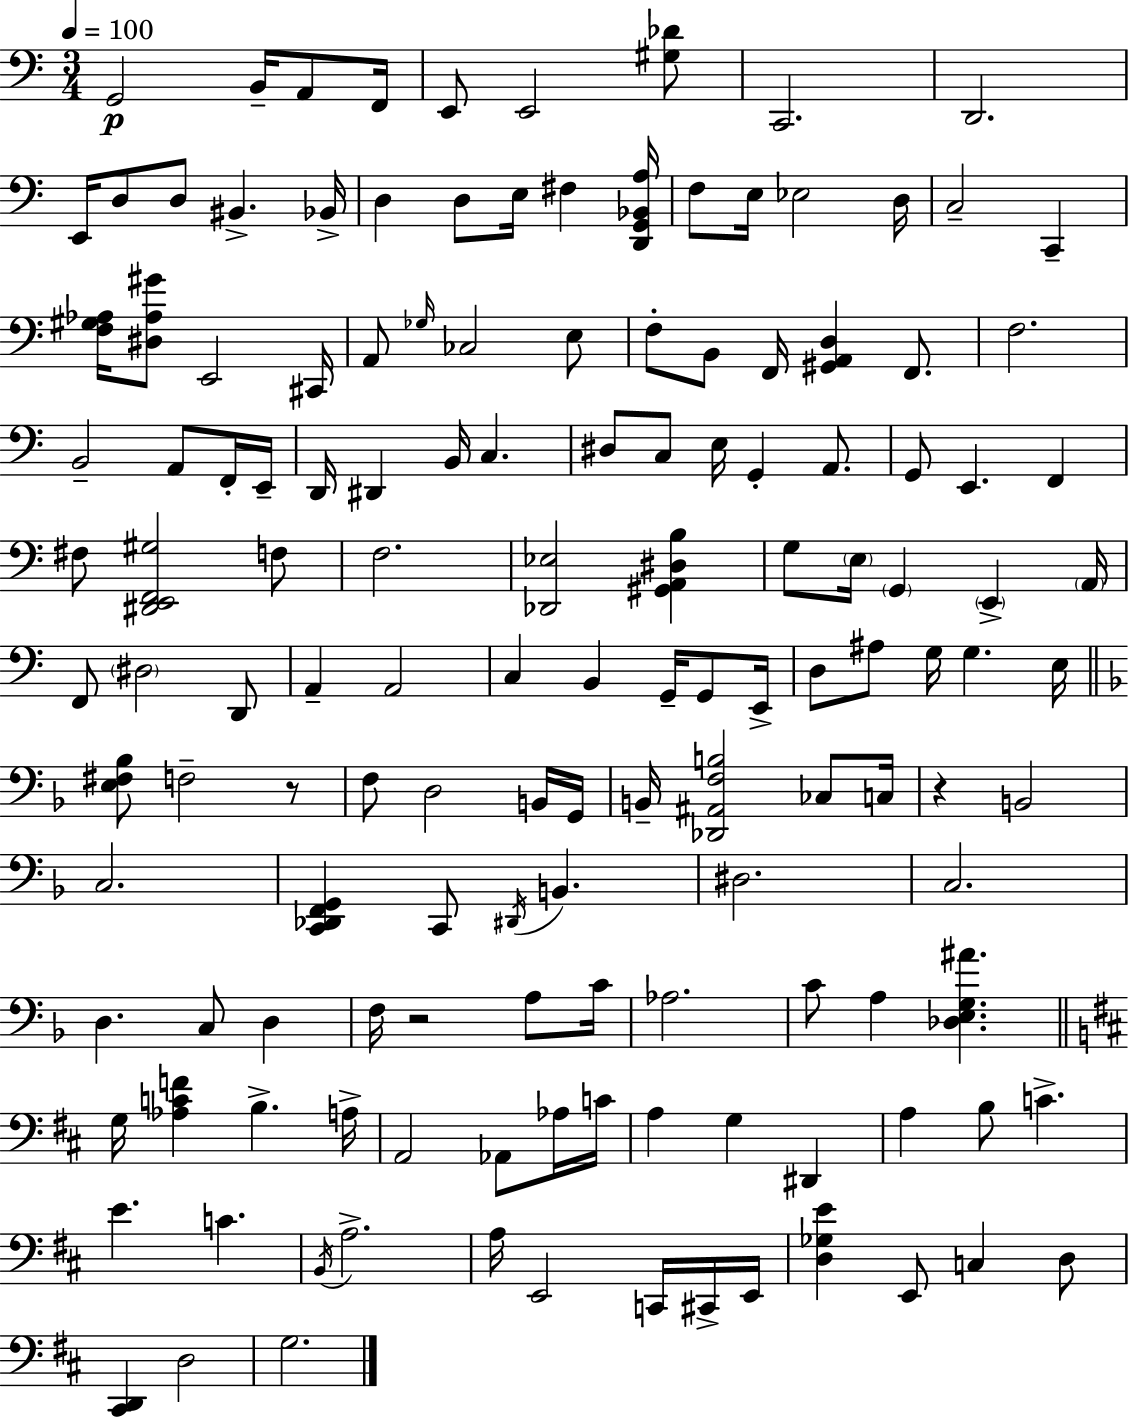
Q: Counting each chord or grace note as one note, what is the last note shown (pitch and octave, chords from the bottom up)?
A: G3